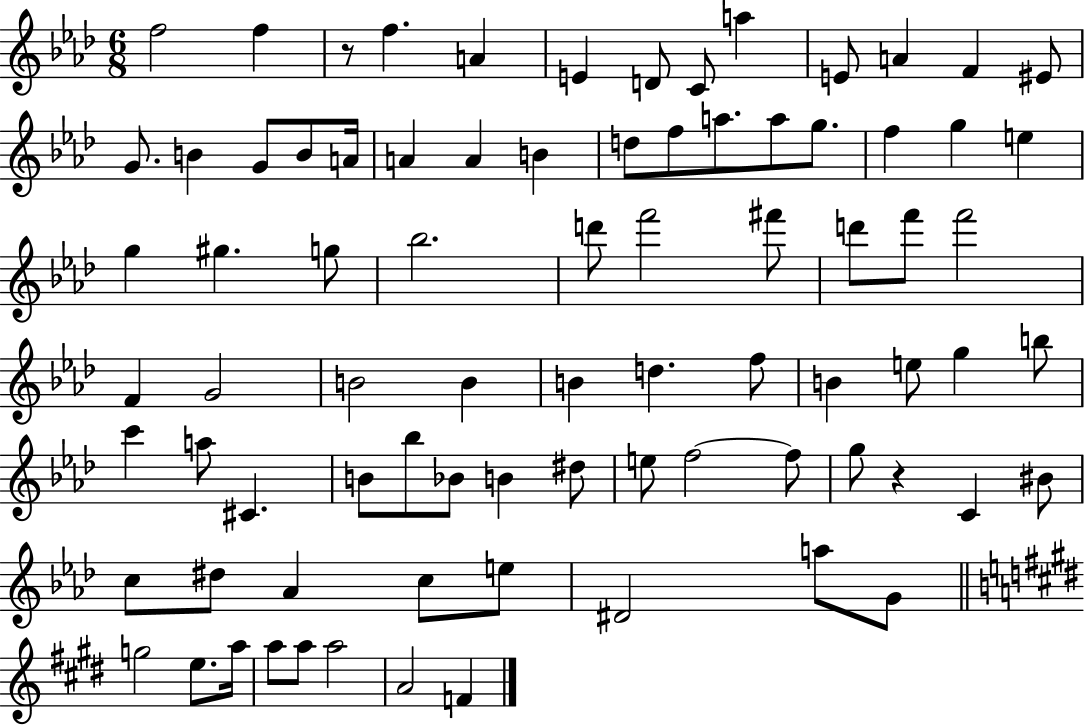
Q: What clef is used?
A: treble